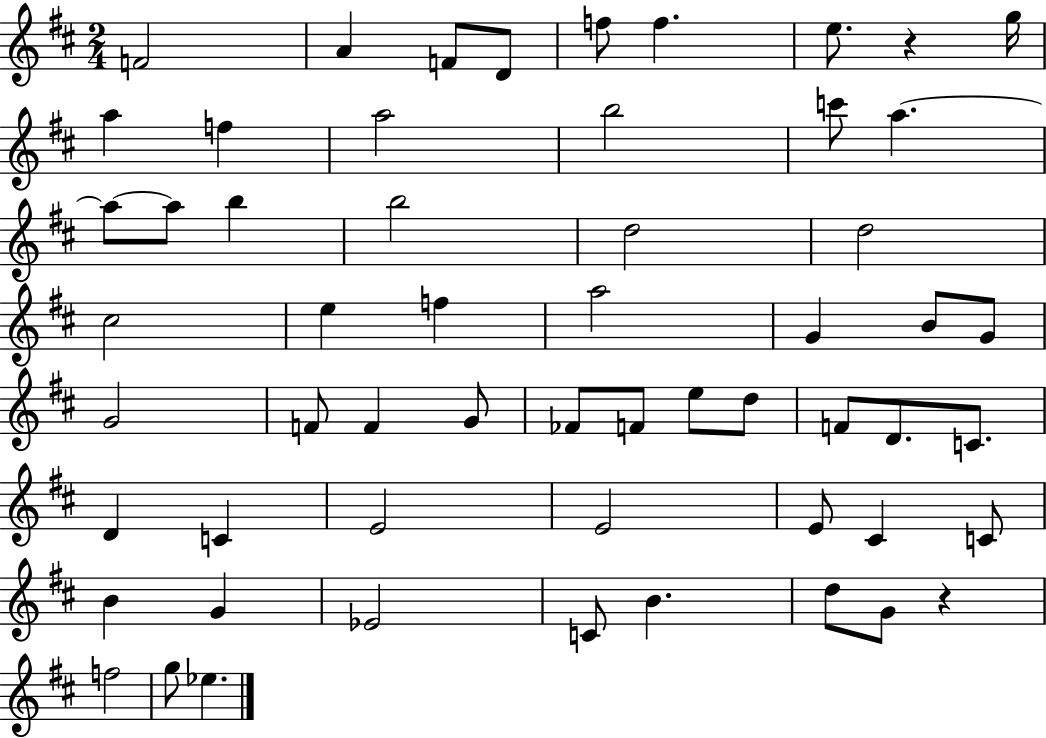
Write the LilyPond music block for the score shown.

{
  \clef treble
  \numericTimeSignature
  \time 2/4
  \key d \major
  f'2 | a'4 f'8 d'8 | f''8 f''4. | e''8. r4 g''16 | \break a''4 f''4 | a''2 | b''2 | c'''8 a''4.~ | \break a''8~ a''8 b''4 | b''2 | d''2 | d''2 | \break cis''2 | e''4 f''4 | a''2 | g'4 b'8 g'8 | \break g'2 | f'8 f'4 g'8 | fes'8 f'8 e''8 d''8 | f'8 d'8. c'8. | \break d'4 c'4 | e'2 | e'2 | e'8 cis'4 c'8 | \break b'4 g'4 | ees'2 | c'8 b'4. | d''8 g'8 r4 | \break f''2 | g''8 ees''4. | \bar "|."
}